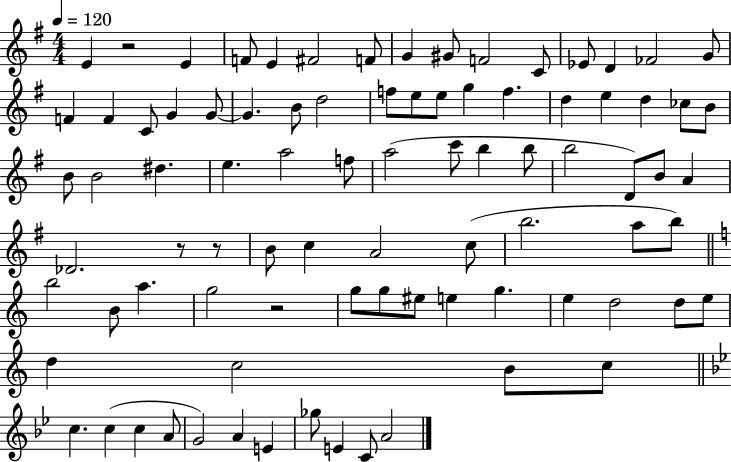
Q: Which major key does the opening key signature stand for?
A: G major